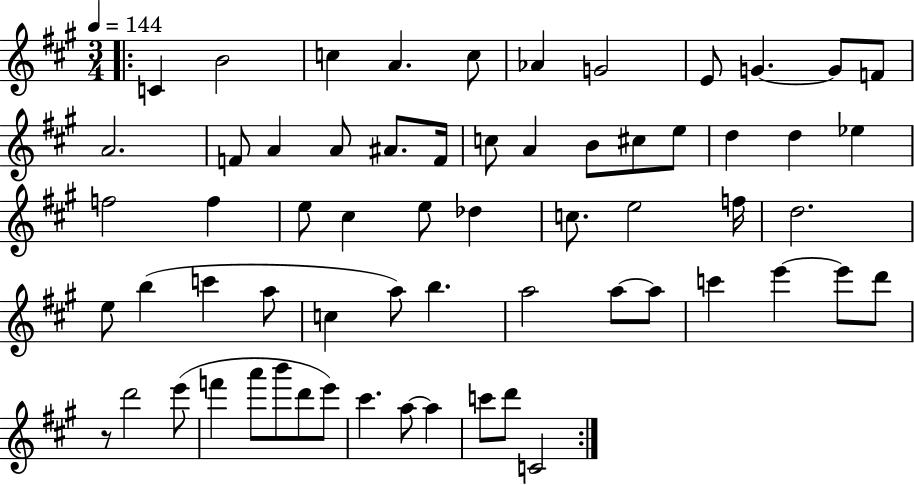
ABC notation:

X:1
T:
M:3/4
L:1/8
Q:1/4=144
K:A
|: =C2 B4 | =c2 A3 =c | _A2 =G4 | E =G3- =G =F |
A6 | =F A2 A ^A3/2 =F/2 | =c A2 B ^c e | d2 d2 _e2 |
=f4 =f2 | e c2 e _d2 | =c3/2 e4 =f/2 | d6 |
e (b2 =c'2 a | =c2 a) b3 | a4 a- a | =c'2 e'2- e' d' |
z d'4 (e' | =f'2 a' b' d' e') | c'3 a- a2 | =c' d' =C4 :|